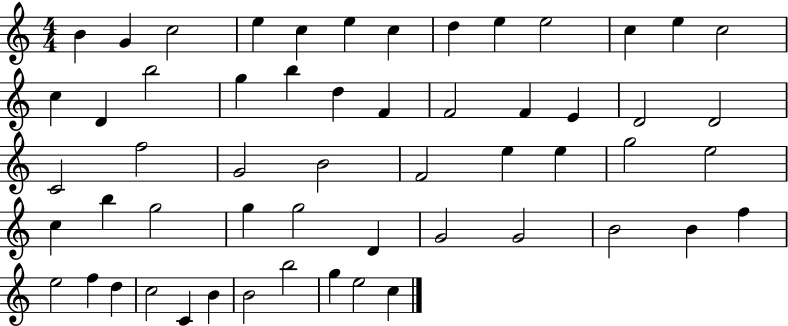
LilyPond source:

{
  \clef treble
  \numericTimeSignature
  \time 4/4
  \key c \major
  b'4 g'4 c''2 | e''4 c''4 e''4 c''4 | d''4 e''4 e''2 | c''4 e''4 c''2 | \break c''4 d'4 b''2 | g''4 b''4 d''4 f'4 | f'2 f'4 e'4 | d'2 d'2 | \break c'2 f''2 | g'2 b'2 | f'2 e''4 e''4 | g''2 e''2 | \break c''4 b''4 g''2 | g''4 g''2 d'4 | g'2 g'2 | b'2 b'4 f''4 | \break e''2 f''4 d''4 | c''2 c'4 b'4 | b'2 b''2 | g''4 e''2 c''4 | \break \bar "|."
}